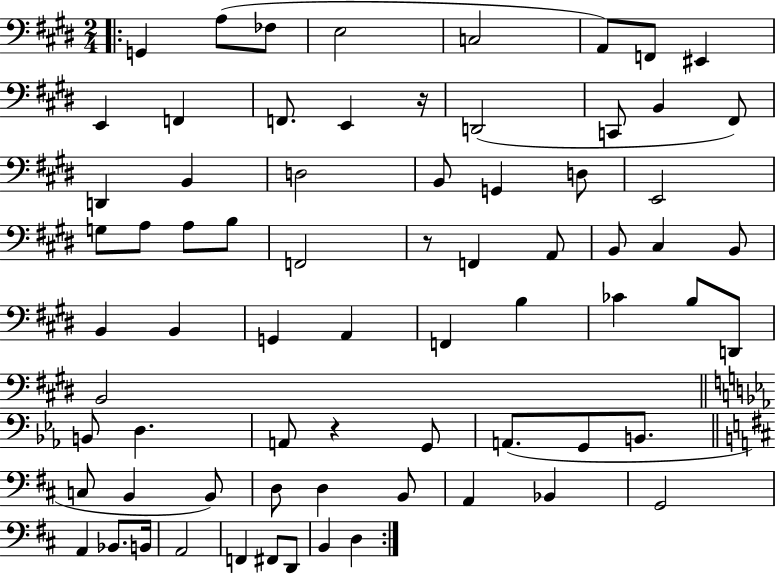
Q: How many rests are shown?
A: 3